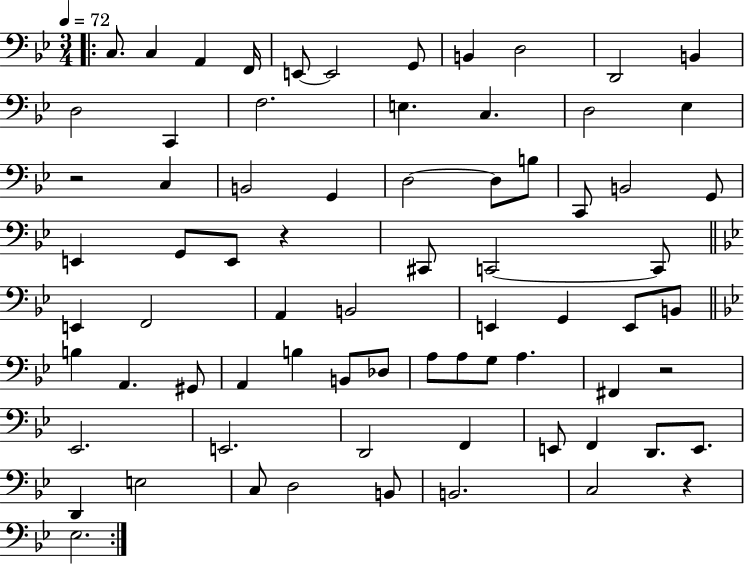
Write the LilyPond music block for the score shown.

{
  \clef bass
  \numericTimeSignature
  \time 3/4
  \key bes \major
  \tempo 4 = 72
  \repeat volta 2 { \bar ".|:" c8. c4 a,4 f,16 | e,8~ e,2 g,8 | b,4 d2 | d,2 b,4 | \break d2 c,4 | f2. | e4. c4. | d2 ees4 | \break r2 c4 | b,2 g,4 | d2~ d8 b8 | c,8 b,2 g,8 | \break e,4 g,8 e,8 r4 | cis,8 c,2~ c,8 | \bar "||" \break \key bes \major e,4 f,2 | a,4 b,2 | e,4 g,4 e,8 b,8 | \bar "||" \break \key g \minor b4 a,4. gis,8 | a,4 b4 b,8 des8 | a8 a8 g8 a4. | fis,4 r2 | \break ees,2. | e,2. | d,2 f,4 | e,8 f,4 d,8. e,8. | \break d,4 e2 | c8 d2 b,8 | b,2. | c2 r4 | \break ees2. | }
}